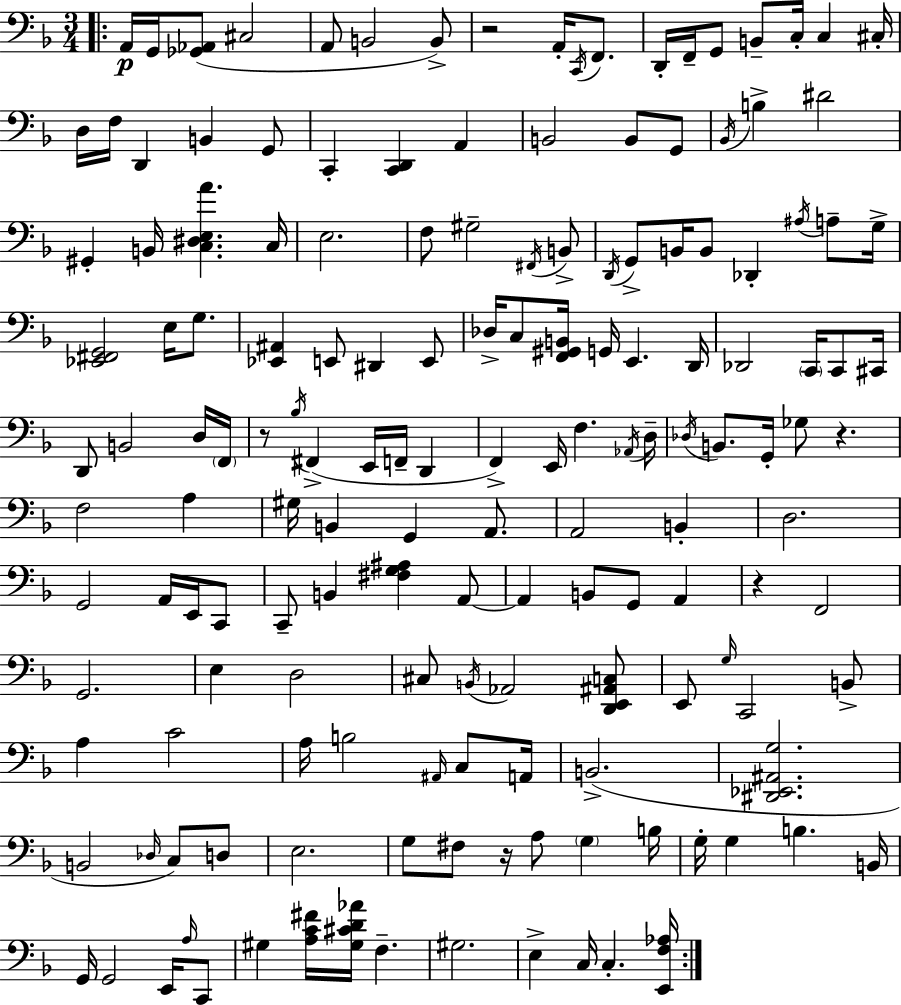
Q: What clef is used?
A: bass